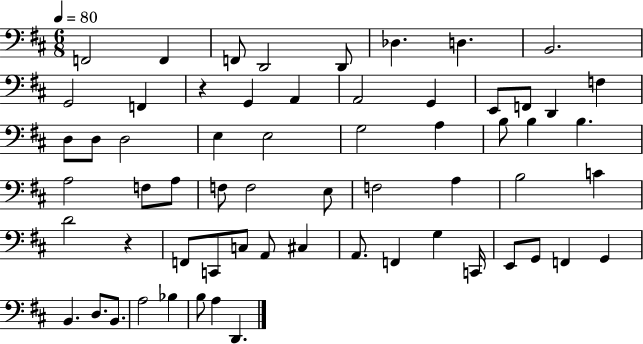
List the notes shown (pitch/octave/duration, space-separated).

F2/h F2/q F2/e D2/h D2/e Db3/q. D3/q. B2/h. G2/h F2/q R/q G2/q A2/q A2/h G2/q E2/e F2/e D2/q F3/q D3/e D3/e D3/h E3/q E3/h G3/h A3/q B3/e B3/q B3/q. A3/h F3/e A3/e F3/e F3/h E3/e F3/h A3/q B3/h C4/q D4/h R/q F2/e C2/e C3/e A2/e C#3/q A2/e. F2/q G3/q C2/s E2/e G2/e F2/q G2/q B2/q. D3/e. B2/e. A3/h Bb3/q B3/e A3/q D2/q.